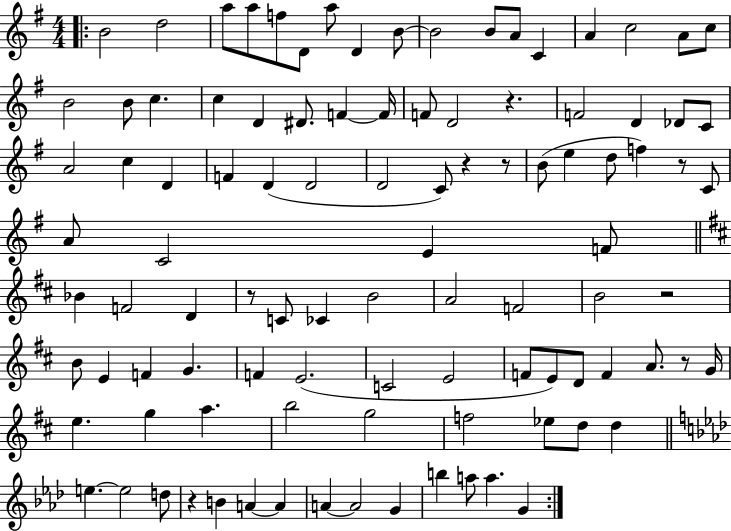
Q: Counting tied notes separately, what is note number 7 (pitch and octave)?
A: A5